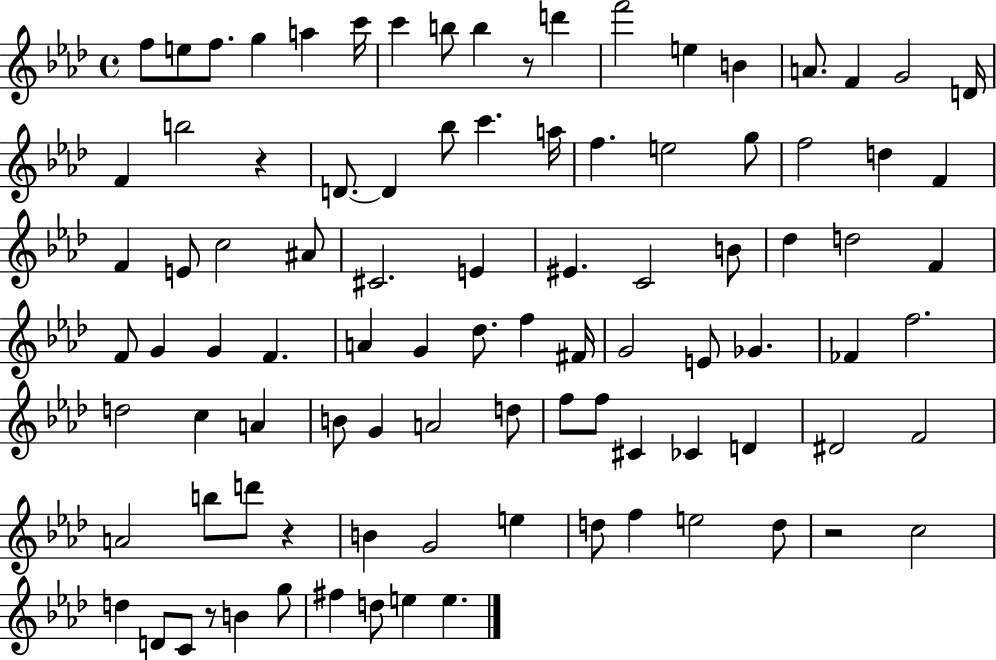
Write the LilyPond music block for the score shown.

{
  \clef treble
  \time 4/4
  \defaultTimeSignature
  \key aes \major
  f''8 e''8 f''8. g''4 a''4 c'''16 | c'''4 b''8 b''4 r8 d'''4 | f'''2 e''4 b'4 | a'8. f'4 g'2 d'16 | \break f'4 b''2 r4 | d'8.~ d'4 bes''8 c'''4. a''16 | f''4. e''2 g''8 | f''2 d''4 f'4 | \break f'4 e'8 c''2 ais'8 | cis'2. e'4 | eis'4. c'2 b'8 | des''4 d''2 f'4 | \break f'8 g'4 g'4 f'4. | a'4 g'4 des''8. f''4 fis'16 | g'2 e'8 ges'4. | fes'4 f''2. | \break d''2 c''4 a'4 | b'8 g'4 a'2 d''8 | f''8 f''8 cis'4 ces'4 d'4 | dis'2 f'2 | \break a'2 b''8 d'''8 r4 | b'4 g'2 e''4 | d''8 f''4 e''2 d''8 | r2 c''2 | \break d''4 d'8 c'8 r8 b'4 g''8 | fis''4 d''8 e''4 e''4. | \bar "|."
}